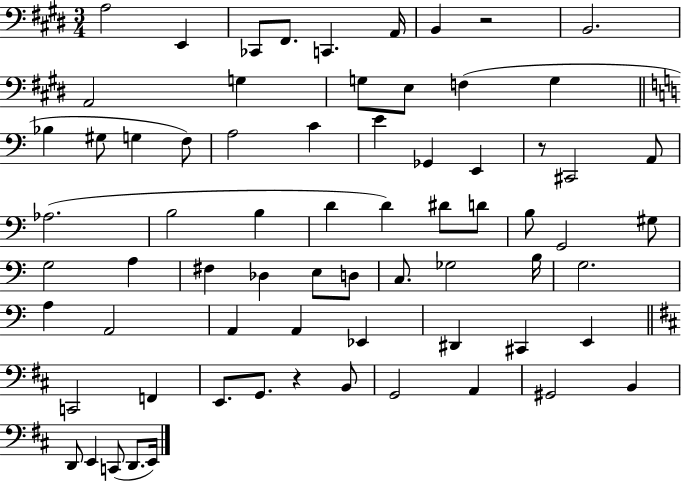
X:1
T:
M:3/4
L:1/8
K:E clef=bass
A,4 E,,2 | _C,, F,,3/2 =C,,3 A,,/2 | B,,2 z4 | B,,6 |
A,,4 =G,2 | =G, E, (=F,2 =G,2 ||
K:C clef=bass
_B,2 ^G, =G,2 F,) | A,4 C2 | E2 _G,,2 E,,2 | z ^C,,4 A,, |
(_A,6 | B,4 B,2 | D2 D2) ^D =D | B, G,,4 ^G, |
G,4 A,2 | ^F,2 _D,2 E, =D, | C,3/2 _G,4 B,/2 | G,6 |
A,2 A,,4 | A,,2 A,,2 _E,,2 | ^D,,2 ^C,,2 E,,2 ||
K:D clef=bass
=C,,4 =F,,2 | E,,3/2 G,,3/2 z2 B,, | G,,4 A,,2 | ^G,,4 B,,2 |
D,, E,,2 (=C,, D,,3/2 E,,/2) |]